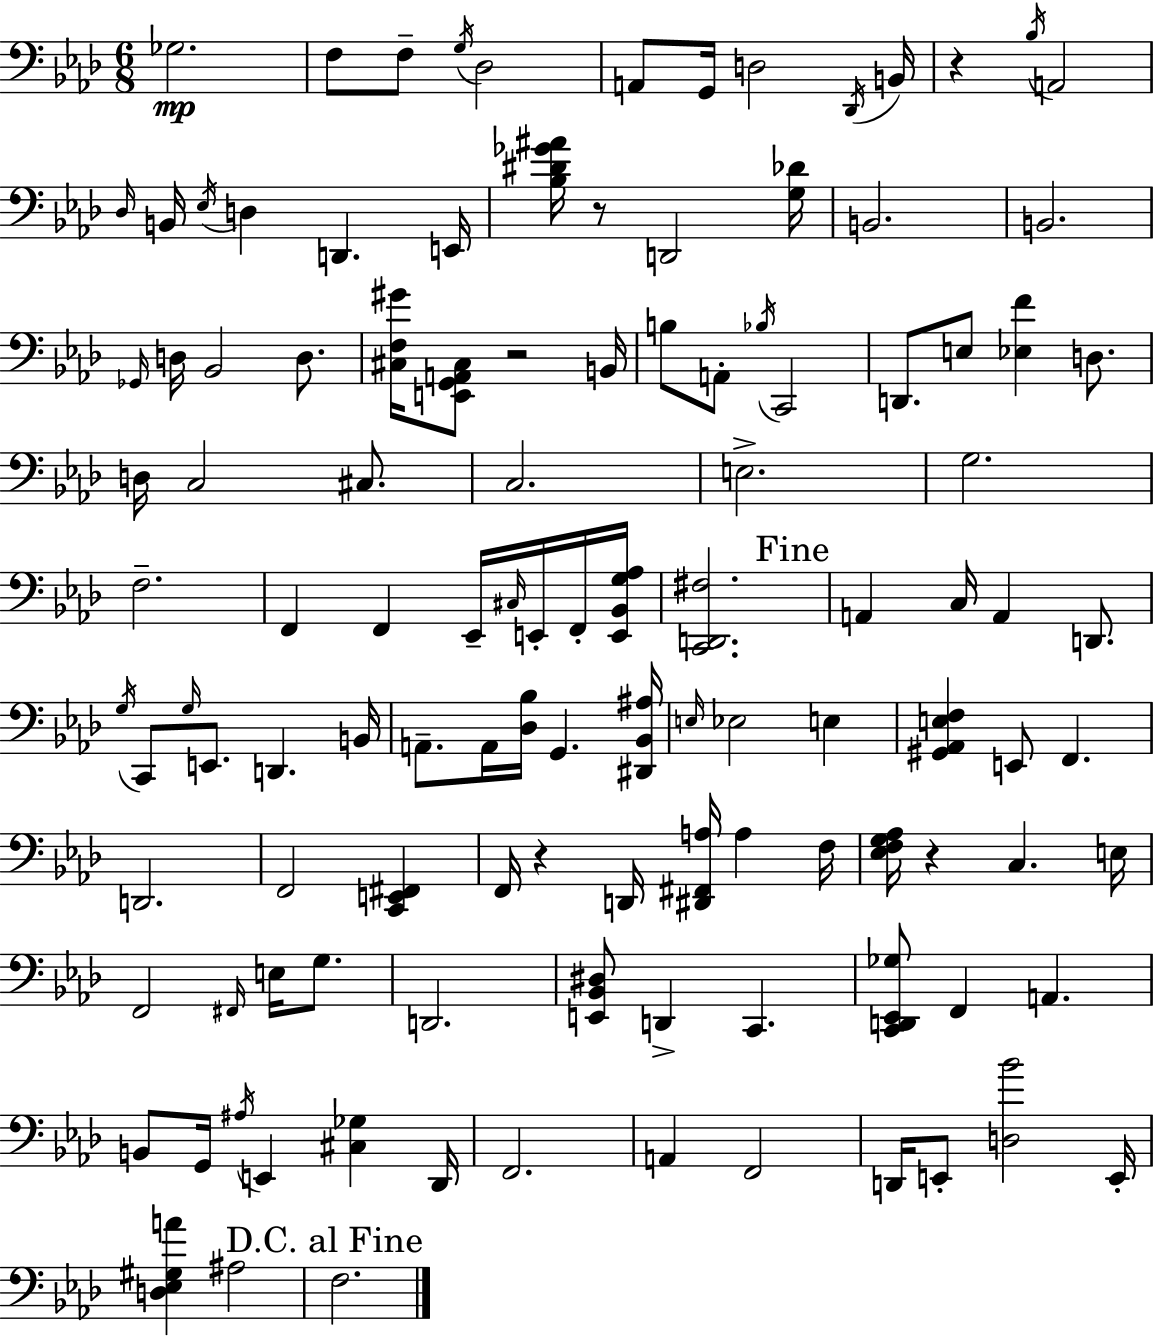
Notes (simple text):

Gb3/h. F3/e F3/e {G3/s} Db3/h A2/e G2/s D3/h {Db2/s} B2/s R/q {Bb3/s} A2/h {Db3/s} B2/s {Eb3/s} D3/q D2/q. E2/s [Bb3,D#4,Gb4,A#4]/s R/e D2/h [G3,Db4]/s B2/h. B2/h. {Gb2/s} D3/s Bb2/h D3/e. [C#3,F3,G#4]/s [E2,G2,A2,C#3]/e R/h B2/s B3/e A2/e {Bb3/s} C2/h D2/e. E3/e [Eb3,F4]/q D3/e. D3/s C3/h C#3/e. C3/h. E3/h. G3/h. F3/h. F2/q F2/q Eb2/s {C#3/s} E2/s F2/s [E2,Bb2,G3,Ab3]/s [C2,D2,F#3]/h. A2/q C3/s A2/q D2/e. {G3/s} C2/e {G3/s} E2/e. D2/q. B2/s A2/e. A2/s [Db3,Bb3]/s G2/q. [D#2,Bb2,A#3]/s {E3/s} Eb3/h E3/q [G#2,Ab2,E3,F3]/q E2/e F2/q. D2/h. F2/h [C2,E2,F#2]/q F2/s R/q D2/s [D#2,F#2,A3]/s A3/q F3/s [Eb3,F3,G3,Ab3]/s R/q C3/q. E3/s F2/h {F#2/s} E3/s G3/e. D2/h. [E2,Bb2,D#3]/e D2/q C2/q. [C2,D2,Eb2,Gb3]/e F2/q A2/q. B2/e G2/s {A#3/s} E2/q [C#3,Gb3]/q Db2/s F2/h. A2/q F2/h D2/s E2/e [D3,Bb4]/h E2/s [D3,Eb3,G#3,A4]/q A#3/h F3/h.